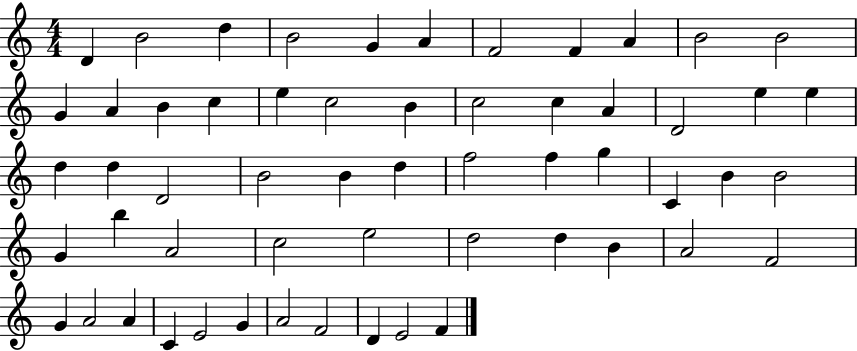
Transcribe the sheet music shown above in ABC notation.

X:1
T:
M:4/4
L:1/8
K:C
D2 B4 d2 | B4 G2 A2 | F4 F2 A2 | B4 B4 |
G2 A2 B2 c2 | e2 c4 B2 | c4 c2 A2 | D4 e2 e2 |
d2 d2 D4 | B4 B2 d2 | f4 f2 g2 | C2 B2 B4 |
G2 b2 A4 | c4 e4 | d4 d2 B2 | A4 F4 |
G2 A4 A2 | C2 E4 G2 | A4 F4 | D2 E4 F2 |]